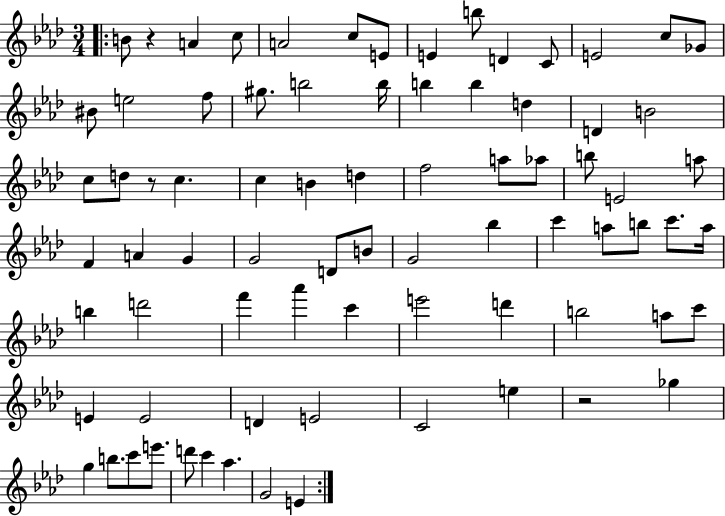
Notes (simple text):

B4/e R/q A4/q C5/e A4/h C5/e E4/e E4/q B5/e D4/q C4/e E4/h C5/e Gb4/e B#4/e E5/h F5/e G#5/e. B5/h B5/s B5/q B5/q D5/q D4/q B4/h C5/e D5/e R/e C5/q. C5/q B4/q D5/q F5/h A5/e Ab5/e B5/e E4/h A5/e F4/q A4/q G4/q G4/h D4/e B4/e G4/h Bb5/q C6/q A5/e B5/e C6/e. A5/s B5/q D6/h F6/q Ab6/q C6/q E6/h D6/q B5/h A5/e C6/e E4/q E4/h D4/q E4/h C4/h E5/q R/h Gb5/q G5/q B5/e. C6/e E6/e. D6/e C6/q Ab5/q. G4/h E4/q